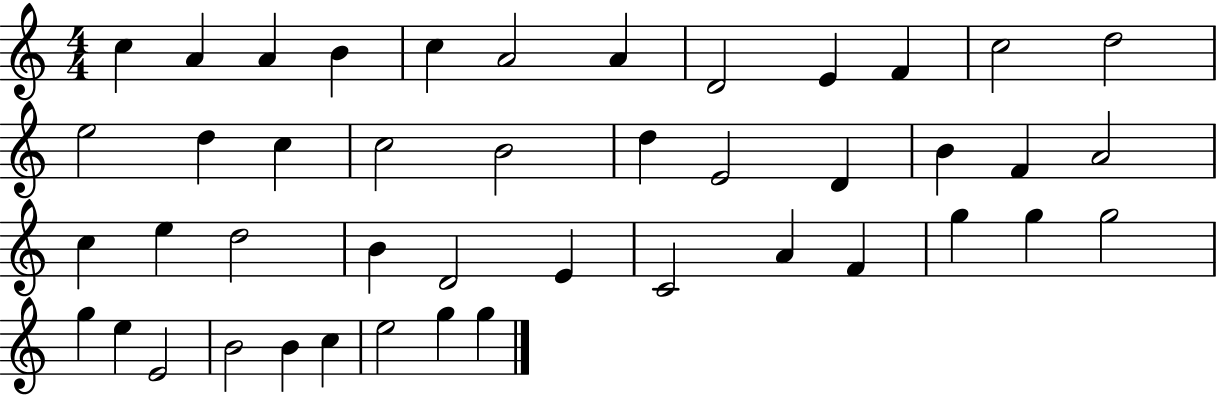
X:1
T:
M:4/4
L:1/8
K:C
c2 A2 A2 B2 | c2 A4 A2 | D4 E2 F2 | c4 d4 |
e4 d2 c2 | c4 B4 | d2 E4 D2 | B2 F2 A4 |
c2 e2 d4 | B2 D4 E2 | C4 A2 F2 | g2 g2 g4 |
g2 e2 E4 | B4 B2 c2 | e4 g2 g2 |]